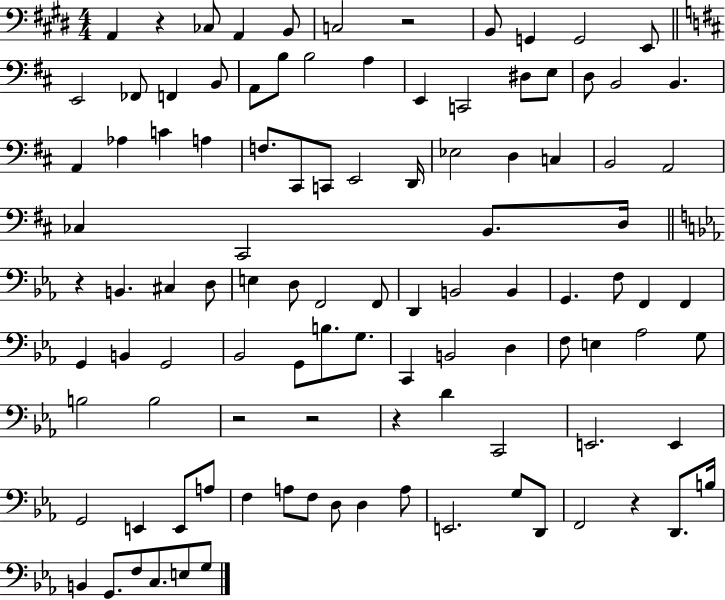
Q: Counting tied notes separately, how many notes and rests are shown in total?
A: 105